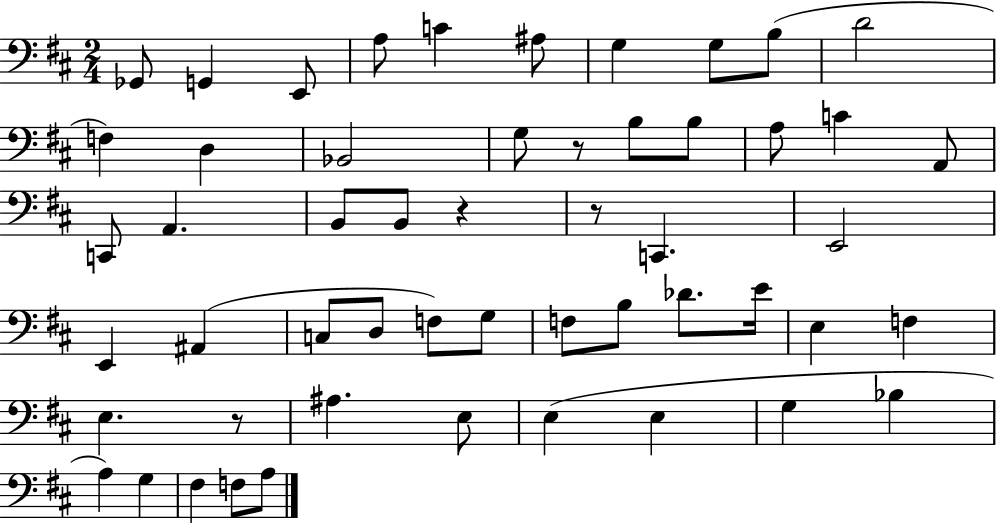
Gb2/e G2/q E2/e A3/e C4/q A#3/e G3/q G3/e B3/e D4/h F3/q D3/q Bb2/h G3/e R/e B3/e B3/e A3/e C4/q A2/e C2/e A2/q. B2/e B2/e R/q R/e C2/q. E2/h E2/q A#2/q C3/e D3/e F3/e G3/e F3/e B3/e Db4/e. E4/s E3/q F3/q E3/q. R/e A#3/q. E3/e E3/q E3/q G3/q Bb3/q A3/q G3/q F#3/q F3/e A3/e